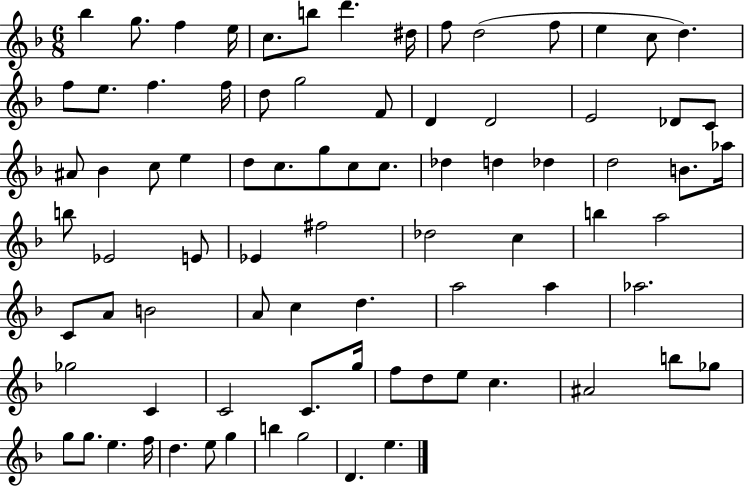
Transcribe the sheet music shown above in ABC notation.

X:1
T:
M:6/8
L:1/8
K:F
b2 g3/2 f2 e/2 | c3/2 =b d'3 ^d/2 | f (d4 f | e2 c d3) |
f e3/2 f3 f/2 | d g4 F | D2 D4 | E4 _D C |
^A B2 c e2 | d c3/2 g c c3/2 | _d2 =d2 _d2 | d4 =B3/2 _a/2 |
=b _E4 =E | _E2 ^f4 | _d4 c2 | =b2 a4 |
C A =B4 | A c2 d3 | a4 a2 | _a6 |
_g4 C2 | C4 C3/2 g/2 | f d e c3 | ^A4 =b _g |
g g3/2 e3 f/2 | d3 e g2 | =b2 g4 | D3 e3 |]